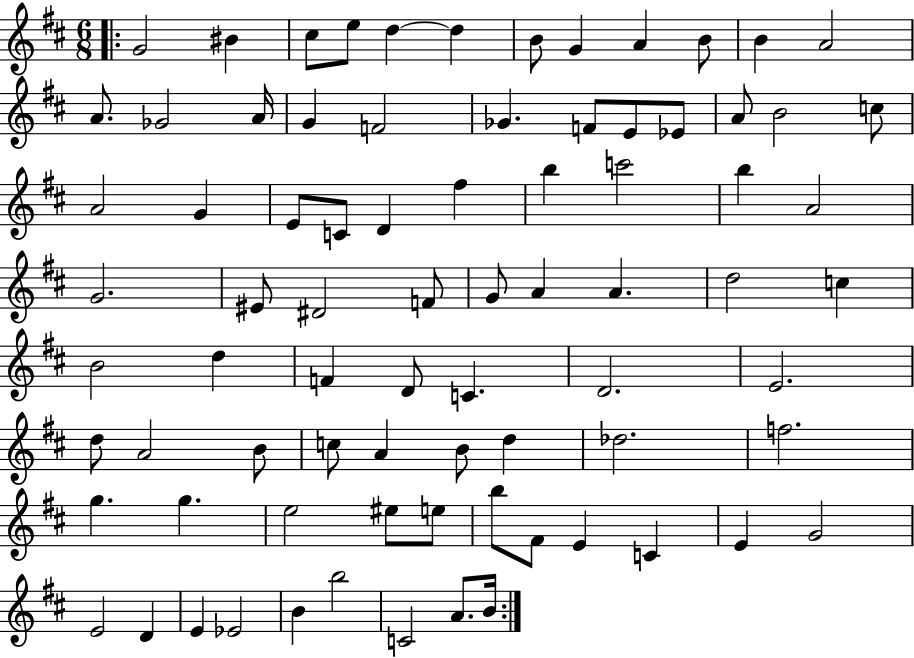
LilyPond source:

{
  \clef treble
  \numericTimeSignature
  \time 6/8
  \key d \major
  \repeat volta 2 { \bar ".|:" g'2 bis'4 | cis''8 e''8 d''4~ d''4 | b'8 g'4 a'4 b'8 | b'4 a'2 | \break a'8. ges'2 a'16 | g'4 f'2 | ges'4. f'8 e'8 ees'8 | a'8 b'2 c''8 | \break a'2 g'4 | e'8 c'8 d'4 fis''4 | b''4 c'''2 | b''4 a'2 | \break g'2. | eis'8 dis'2 f'8 | g'8 a'4 a'4. | d''2 c''4 | \break b'2 d''4 | f'4 d'8 c'4. | d'2. | e'2. | \break d''8 a'2 b'8 | c''8 a'4 b'8 d''4 | des''2. | f''2. | \break g''4. g''4. | e''2 eis''8 e''8 | b''8 fis'8 e'4 c'4 | e'4 g'2 | \break e'2 d'4 | e'4 ees'2 | b'4 b''2 | c'2 a'8. b'16 | \break }
}